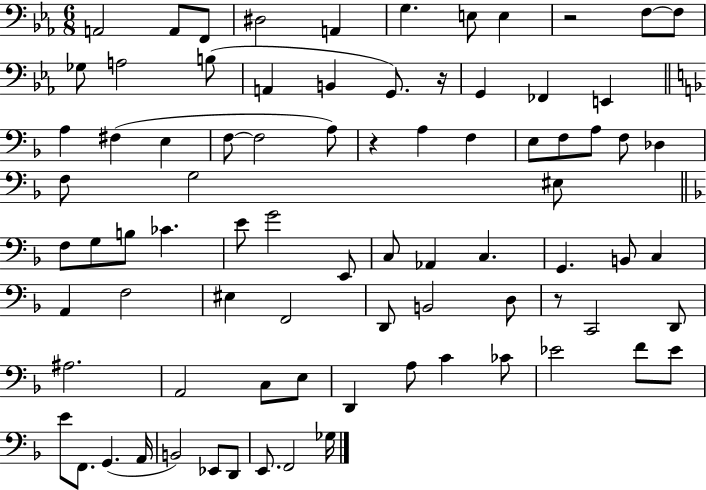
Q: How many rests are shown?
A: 4